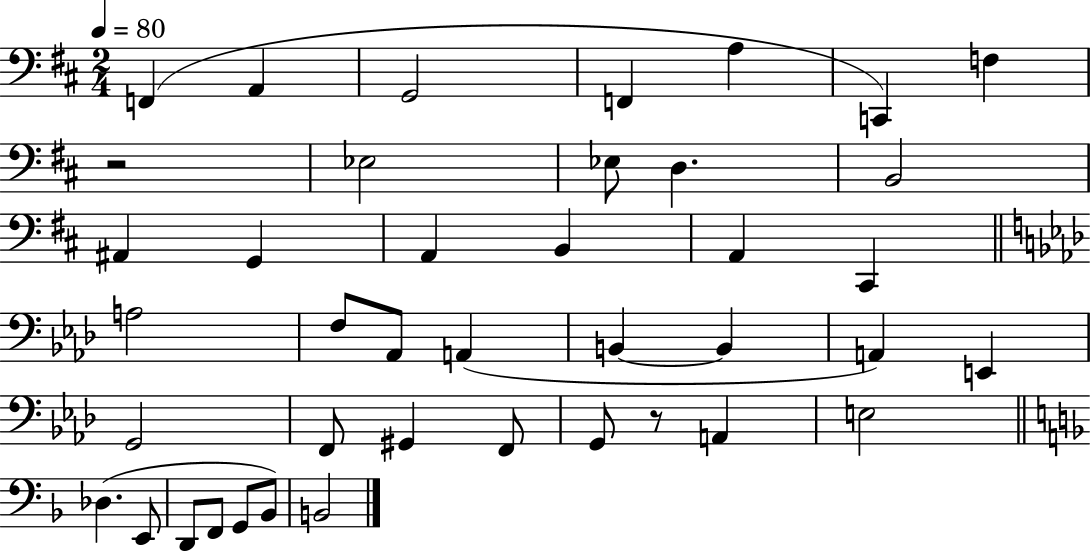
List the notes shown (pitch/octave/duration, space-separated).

F2/q A2/q G2/h F2/q A3/q C2/q F3/q R/h Eb3/h Eb3/e D3/q. B2/h A#2/q G2/q A2/q B2/q A2/q C#2/q A3/h F3/e Ab2/e A2/q B2/q B2/q A2/q E2/q G2/h F2/e G#2/q F2/e G2/e R/e A2/q E3/h Db3/q. E2/e D2/e F2/e G2/e Bb2/e B2/h